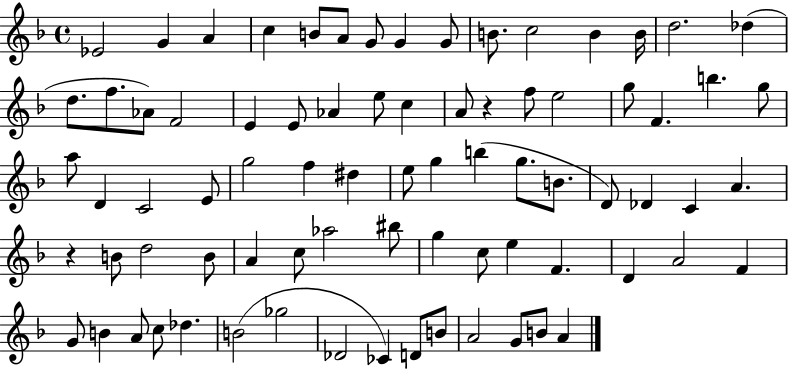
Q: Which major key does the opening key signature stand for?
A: F major